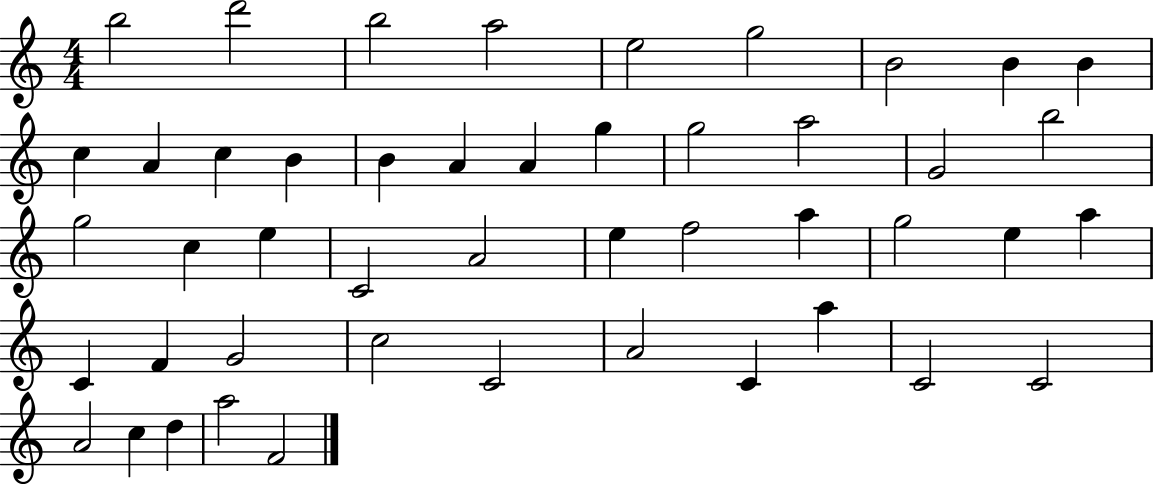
{
  \clef treble
  \numericTimeSignature
  \time 4/4
  \key c \major
  b''2 d'''2 | b''2 a''2 | e''2 g''2 | b'2 b'4 b'4 | \break c''4 a'4 c''4 b'4 | b'4 a'4 a'4 g''4 | g''2 a''2 | g'2 b''2 | \break g''2 c''4 e''4 | c'2 a'2 | e''4 f''2 a''4 | g''2 e''4 a''4 | \break c'4 f'4 g'2 | c''2 c'2 | a'2 c'4 a''4 | c'2 c'2 | \break a'2 c''4 d''4 | a''2 f'2 | \bar "|."
}